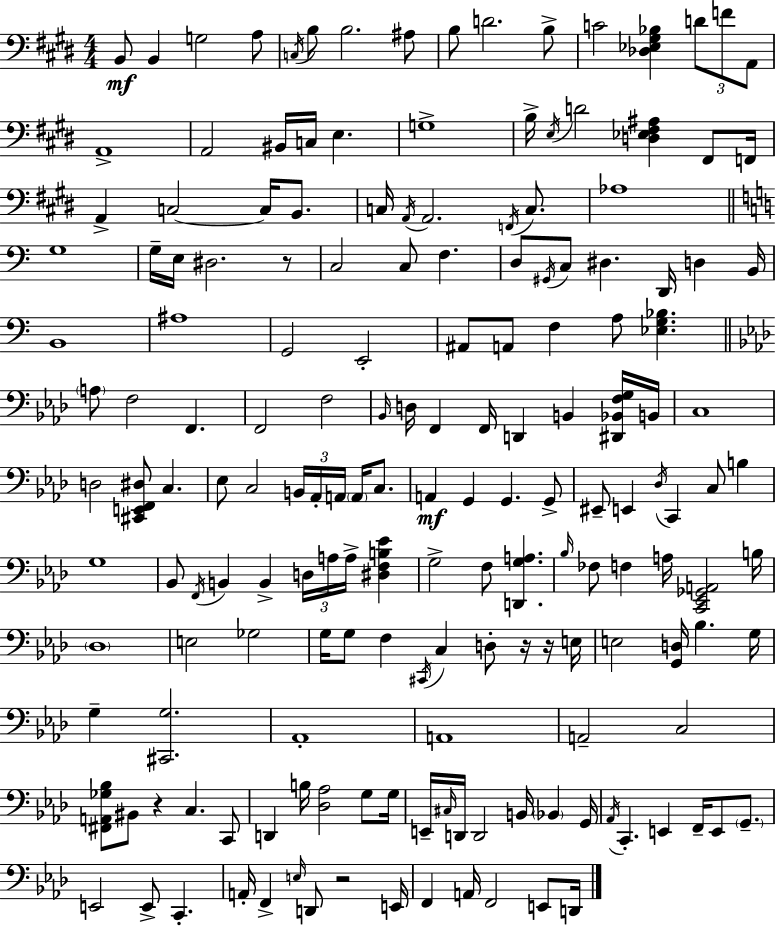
X:1
T:
M:4/4
L:1/8
K:E clef=bass
!mf!B,, B,,2 =G,4 A, | {/=C,/2} B, B,6 ^A, | B, =D6 !accent!B, | =C4 [_D,_E,G,_B,]2 (3=D =F A,, |
!accent!A,,8 | A,,4 ^B,,/2 =C,/2 E,3 | !accent!=G,8 | !accent!B,/2 {/E,/2} =D4 [=D,_E,F,^A,]2 F,, =F,,/2 |
!accent!A,,2 =C,4- =C,/2 B,,3/2 | =C,/2 {/A,,/2} A,,6 {/=F,,/2} =C,3/2 | _A,8 ||
K:C clef=bass
G,8 | !tenuto!G,/2 E,/2 ^D,6 z | C,4 C, F,3 | D, {/^G,,/2} C, ^D,3 =D,,/2 =D,2 B,,/2 |
B,,8 | ^A,8 | G,,4 .E,,4 | ^A,, =A,, F,2 =A, [_E,G,_B,]3 ||
K:Fm clef=bass
=A, F,4 F,,3 | F,,4 F,4 | {B,,/2} =D,/2 F,,2 F,,/2 =D,,2 =B,,2 [^D,,_B,,F,G,]/2 =B,,/2 | C,8 |
=D,4 [^C,,=E,,F,,^D,] =C,3 | E, C,4 (3=B,,/2 .A,,/2 =A,,/2 =A,,/2 C,3/2 | !mf!=A,,2 G,,2 G,,3 !accent!G,, | !tenuto!^E,, =E,,2 {/D,/2} C,,2 C, =B,2 |
G,8 | B,, {/F,,/2} =B,,2 !accent!=B,,2 (3=D,/2 =A,/2 !accent!=A,/2 [^D,F,=B,E]2 | !accent!G,4 F, [=D,,G,=A,]3 | {B,/2} _F, =F,2 =A,/2 [C,,E,,_G,,=A,,]4 =B,/2 |
D,8 | =E,4 _G,4 | G,/2 G, F,2 {/^C,,/2} =C,2 .=D, z/2 z/2 =E,/2 | =E,4 [G,,=D,]/2 B,3 G,/2 |
!tenuto!G,2 [^C,,G,]6 | .A,,8 | =A,,8 | !tenuto!=A,,4 C,4 |
[^F,,=A,,_G,B,] ^B,, z2 C,3 C,, | =D,,2 =B,/2 [_D,A,]4 G, G,/2 | !tenuto!=E,,/2 {^C,/2} =D,,/2 =D,,4 =B,,/2 _B,,2 G,,/2 | {/A,,/2} .C,,3 =E,,2 !tenuto!F,,/2 =E,, !tenuto!G,,3/2 |
=E,,4 !accent!=E,, .C,,3 | .=A,,/2 !accent!F,,2 {=E,/2} =D,, z4 =E,,/2 | F,,2 =A,,/2 F,,4 =E,, =D,,/2 |]